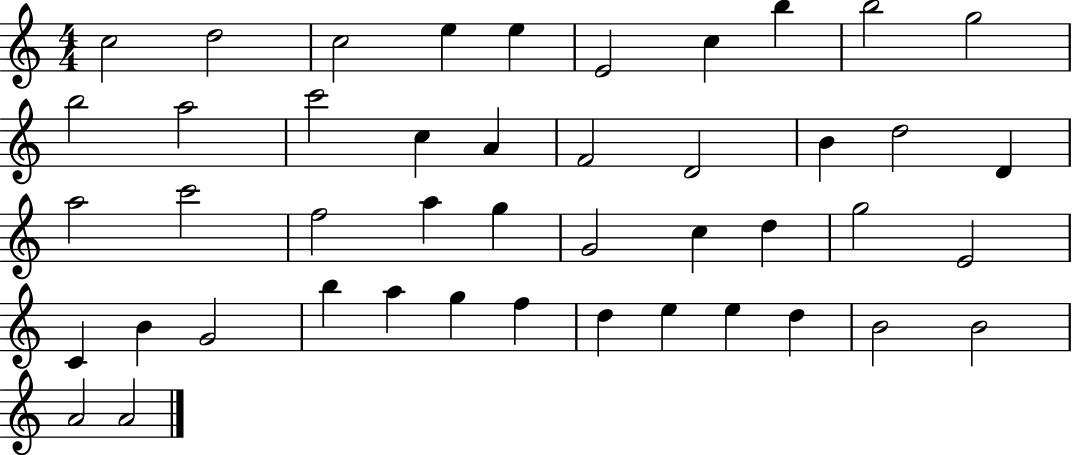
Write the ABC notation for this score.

X:1
T:
M:4/4
L:1/8
K:C
c4 d4 | c4 e2 e2 | E4 c2 b2 | b4 g4 |
b4 a4 | c'4 c2 A2 | F4 D4 | B2 d4 D2 |
a4 c'4 | f4 a2 g2 | G4 c2 d2 | g4 E4 |
C2 B2 G4 | b2 a2 g2 f2 | d2 e2 e2 d2 | B4 B4 |
A4 A4 |]